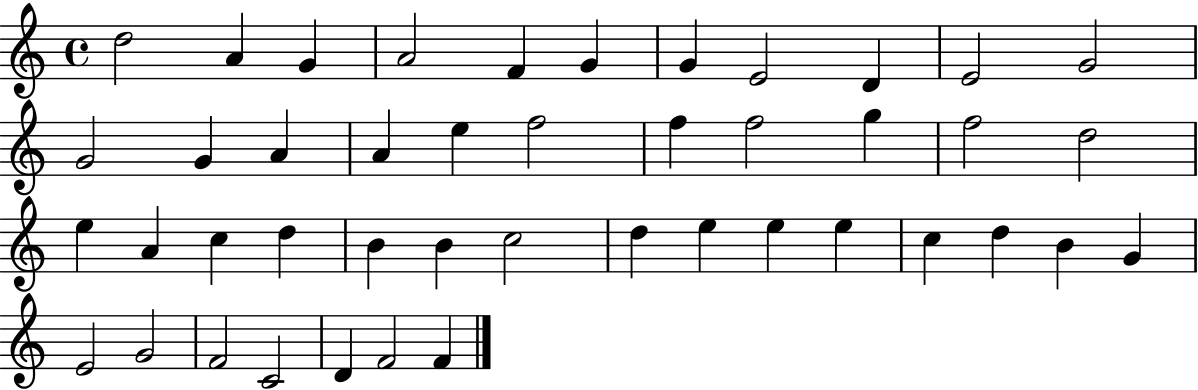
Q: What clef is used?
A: treble